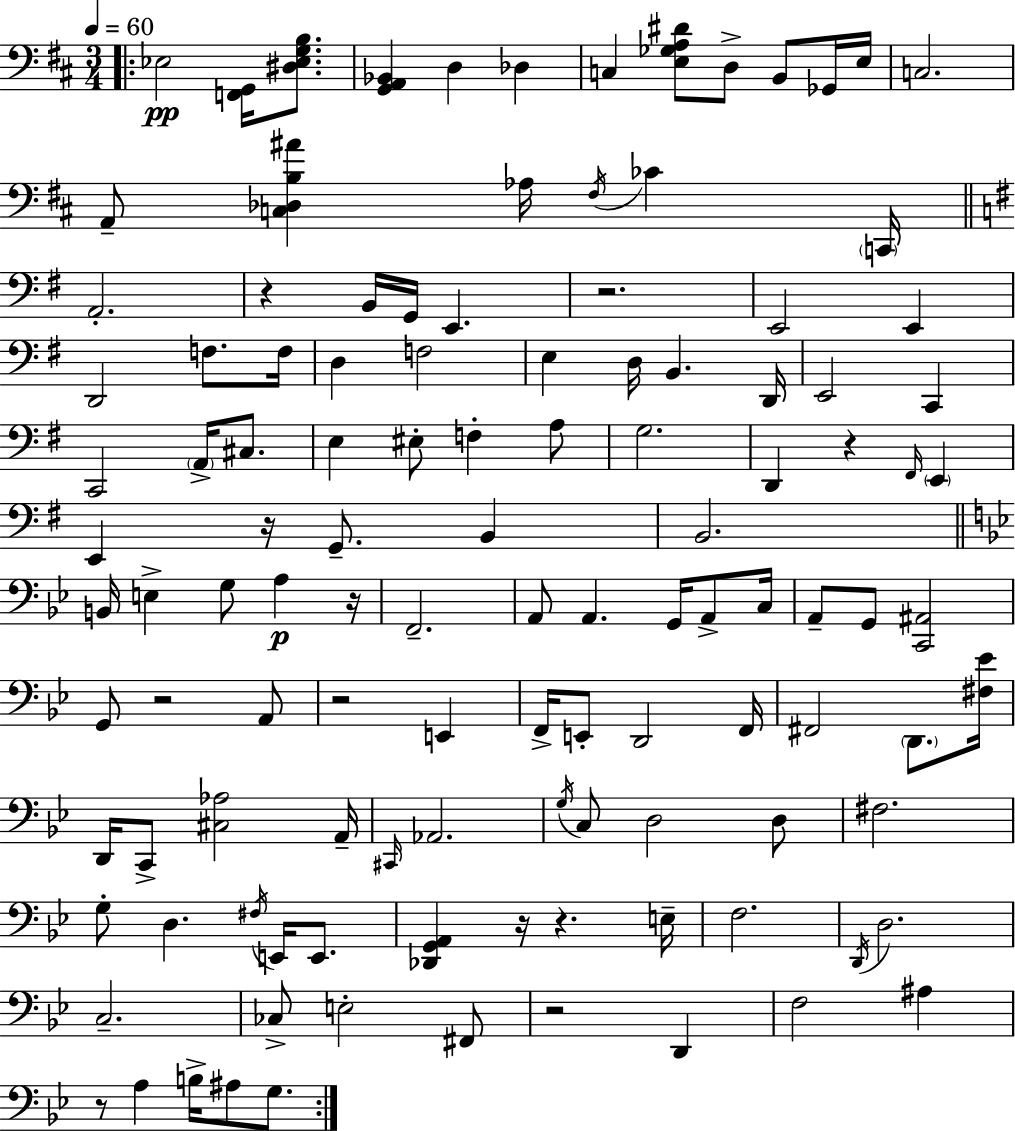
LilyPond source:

{
  \clef bass
  \numericTimeSignature
  \time 3/4
  \key d \major
  \tempo 4 = 60
  \repeat volta 2 { \bar ".|:" ees2\pp <f, g,>16 <dis ees g b>8. | <g, a, bes,>4 d4 des4 | c4 <e ges a dis'>8 d8-> b,8 ges,16 e16 | c2. | \break a,8-- <c des b ais'>4 aes16 \acciaccatura { fis16 } ces'4 \parenthesize c,16 | \bar "||" \break \key g \major a,2.-. | r4 b,16 g,16 e,4. | r2. | e,2 e,4 | \break d,2 f8. f16 | d4 f2 | e4 d16 b,4. d,16 | e,2 c,4 | \break c,2 \parenthesize a,16-> cis8. | e4 eis8-. f4-. a8 | g2. | d,4 r4 \grace { fis,16 } \parenthesize e,4 | \break e,4 r16 g,8.-- b,4 | b,2. | \bar "||" \break \key bes \major b,16 e4-> g8 a4\p r16 | f,2.-- | a,8 a,4. g,16 a,8-> c16 | a,8-- g,8 <c, ais,>2 | \break g,8 r2 a,8 | r2 e,4 | f,16-> e,8-. d,2 f,16 | fis,2 \parenthesize d,8. <fis ees'>16 | \break d,16 c,8-> <cis aes>2 a,16-- | \grace { cis,16 } aes,2. | \acciaccatura { g16 } c8 d2 d8 | fis2. | \break g8-. d4. \acciaccatura { fis16 } e,16 e,8. | <des, g, a,>4 r16 r4. e16-- | f2. | \acciaccatura { d,16 } d2. | \break c2.-- | ces8-> e2-. fis,8 | r2 d,4 | f2 ais4 | \break r8 a4 b16-> ais8 g8. | }
}